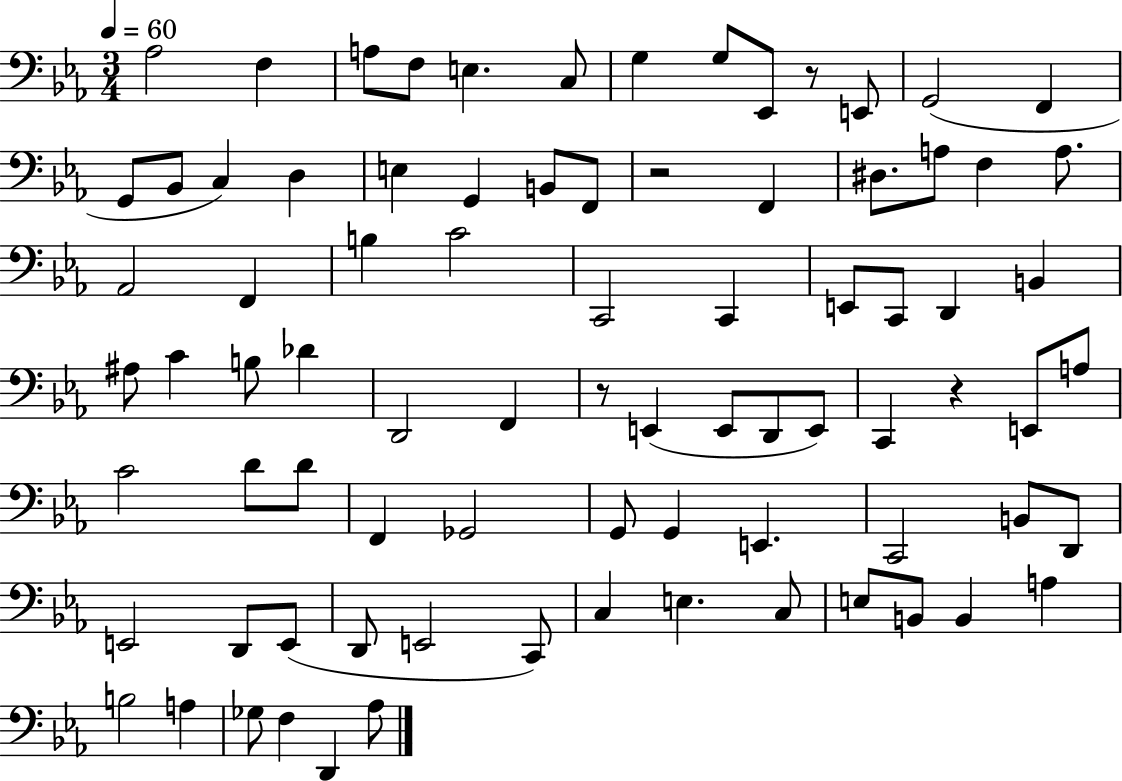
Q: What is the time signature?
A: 3/4